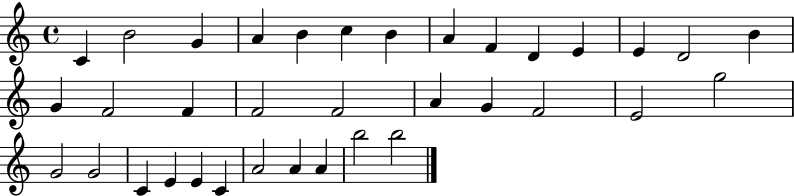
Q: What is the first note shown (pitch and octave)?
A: C4